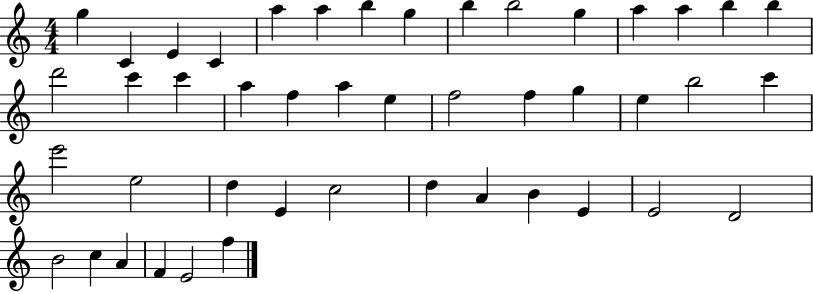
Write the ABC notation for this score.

X:1
T:
M:4/4
L:1/8
K:C
g2 C2 E2 C2 | a2 a2 b2 g2 | b2 b4 g2 | a2 a2 b2 b2 |
d'4 c'2 c'2 | a2 f2 a2 e2 | f4 f2 g2 | e2 b4 c'2 |
e'4 e4 | d2 E2 c4 | d2 A2 B2 E2 | E4 D4 |
B4 c2 A2 | F2 E4 f2 |]